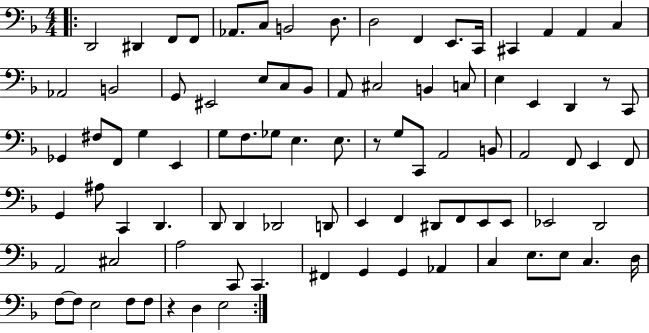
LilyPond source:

{
  \clef bass
  \numericTimeSignature
  \time 4/4
  \key f \major
  \repeat volta 2 { \bar ".|:" d,2 dis,4 f,8 f,8 | aes,8. c8 b,2 d8. | d2 f,4 e,8. c,16 | cis,4 a,4 a,4 c4 | \break aes,2 b,2 | g,8 eis,2 e8 c8 bes,8 | a,8 cis2 b,4 c8 | e4 e,4 d,4 r8 c,8 | \break ges,4 fis8 f,8 g4 e,4 | g8 f8. ges8 e4. e8. | r8 g8 c,8 a,2 b,8 | a,2 f,8 e,4 f,8 | \break g,4 ais8 c,4 d,4. | d,8 d,4 des,2 d,8 | e,4 f,4 dis,8 f,8 e,8 e,8 | ees,2 d,2 | \break a,2 cis2 | a2 c,8 c,4. | fis,4 g,4 g,4 aes,4 | c4 e8. e8 c4. d16 | \break f8~ f8 e2 f8 f8 | r4 d4 e2 | }
}